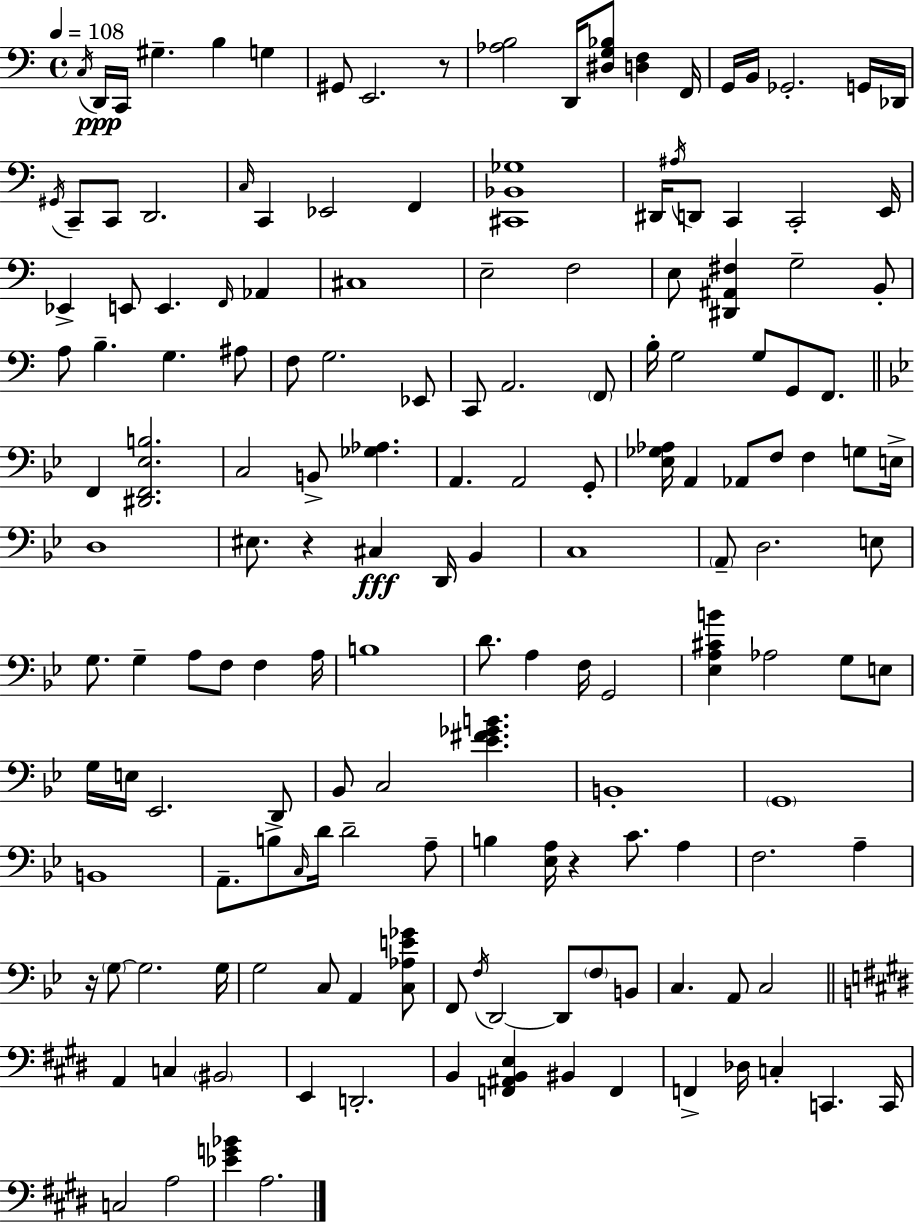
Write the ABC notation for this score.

X:1
T:
M:C
L:1/8
Q:1/4=108
K:Am clef=bass
{/C,/2} !ppp!D,,/2 C,,/2 !tenuto!^G,3 B,2 =G,2 | ^G,, E,,6 z | [_A,B,]4 D,,/2 [^D,G,_B,] [=D,F,]2 F,,/2 | G,,/2 B,,/2 ._G,,6 =G,,/2 _D,,/2 |
{/^G,,/2} !tenuto!C,, C,, D,,6 | {C,/2} C,,2 _E,,4 F,,2 | [^C,,_B,,_G,]8 | ^D,,/2 {/^A,/2} =D,, C,,2 .C,,4 E,,/2 |
!accent!_E,,2 =E,, =E,,3 {F,,/2} _A,,2 | ^C,8 | !tenuto!E,4 F,4 | E, [^D,,^A,,^F,]2 !tenuto!G,4 .B,, |
A, !tenuto!B,3 G,3 ^A, | F, G,6 _E,, | C,, A,,6 F,, | .B,/2 G,4 G, G,, F,,3/2 ||
K:Gm clef=bass
F,,2 [^D,,F,,E,=B,]6 | C,4 !accent!=B,, [_G,_A,]3 | A,,3 A,,4 .G,, | [E,_G,_A,]/2 =A,,2 _A,, F, F,2 =G, !accent!=E,/2 |
D,8 | ^E,3/2 z2 !fff!^C,2 D,,/2 B,,2 | C,8 | !tenuto!A,, D,6 =E, |
G,3/2 !tenuto!G,2 A, F, F,2 A,/2 | =B,8 | D3/2 A,2 F,/2 G,,4 | [E,A,^C=B]2 _A,4 G, =E, |
G,/2 =E,/2 _E,,6 D,, | B,, C,4 [E^F_G=B]3 | .=B,,8 | G,,8 |
=B,,8 | !tenuto!A,,3/2 !accent!=B, {C,/2} D/2 !tenuto!D4 !tenuto!A, | =B,2 [E,A,]/2 z2 C3/2 A,2 | F,6 !tenuto!A,2 |
z/2 G,- G,6 G,/2 | G,4 C, A,,2 [C,_A,=E_G] | F,, {/F,/2} D,,4- D,, F, =B,, | C,3 A,, C,4 ||
K:E clef=bass
A,,2 =C,2 ^B,,4 | E,,2 .=D,,6 | B,,2 [=F,,^A,,B,,E,]2 ^B,,2 =F,,2 | !accent!=F,,2 _D,/2 .=C,2 =C,,3 =C,,/2 |
=C,4 A,4 | [_E=G_B]2 A,6 |]